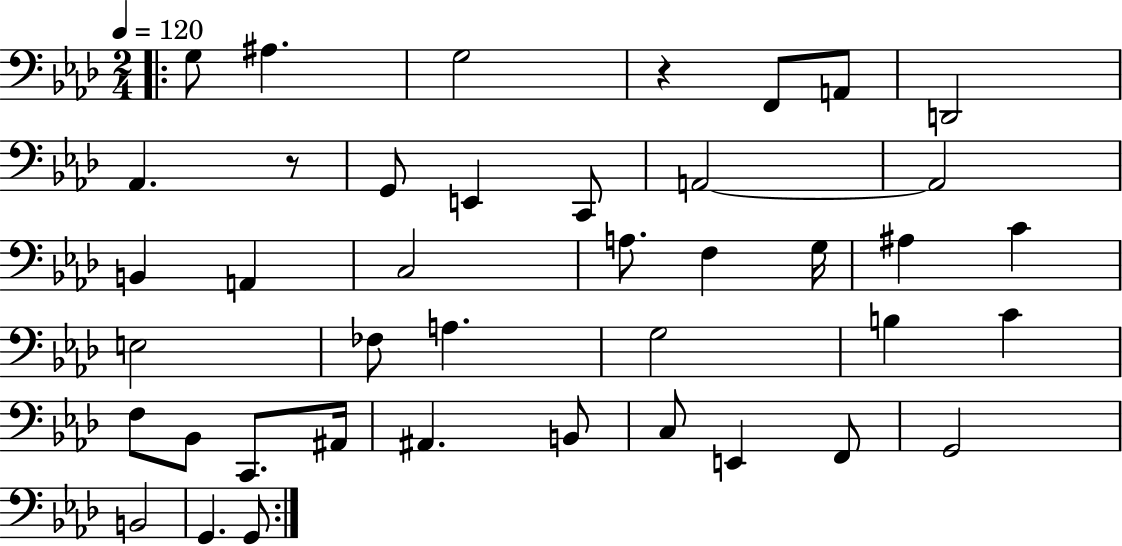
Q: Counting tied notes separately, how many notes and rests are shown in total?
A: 41